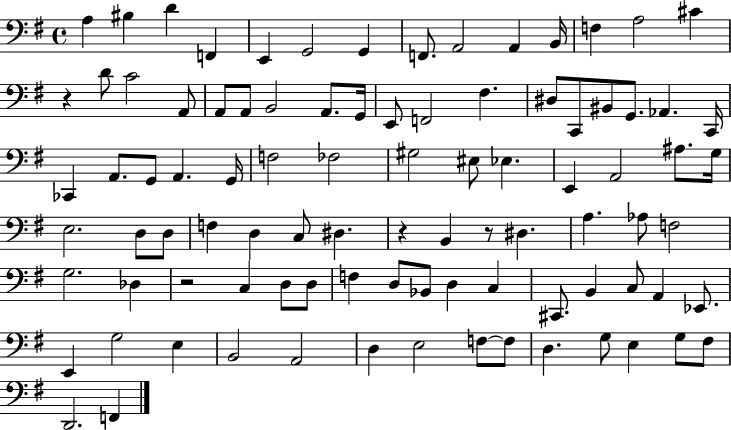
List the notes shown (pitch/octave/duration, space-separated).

A3/q B#3/q D4/q F2/q E2/q G2/h G2/q F2/e. A2/h A2/q B2/s F3/q A3/h C#4/q R/q D4/e C4/h A2/e A2/e A2/e B2/h A2/e. G2/s E2/e F2/h F#3/q. D#3/e C2/e B#2/e G2/e. Ab2/q. C2/s Cb2/q A2/e. G2/e A2/q. G2/s F3/h Fb3/h G#3/h E#3/e Eb3/q. E2/q A2/h A#3/e. G3/s E3/h. D3/e D3/e F3/q D3/q C3/e D#3/q. R/q B2/q R/e D#3/q. A3/q. Ab3/e F3/h G3/h. Db3/q R/h C3/q D3/e D3/e F3/q D3/e Bb2/e D3/q C3/q C#2/e. B2/q C3/e A2/q Eb2/e. E2/q G3/h E3/q B2/h A2/h D3/q E3/h F3/e F3/e D3/q. G3/e E3/q G3/e F#3/e D2/h. F2/q